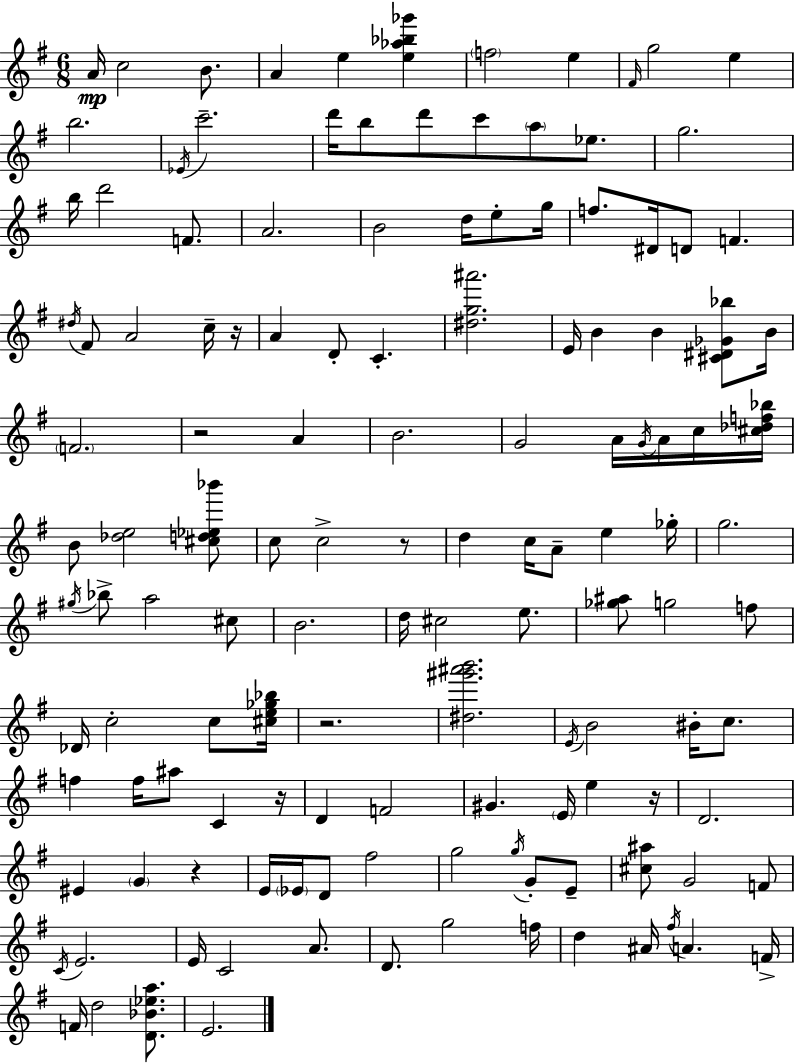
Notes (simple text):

A4/s C5/h B4/e. A4/q E5/q [E5,Ab5,Bb5,Gb6]/q F5/h E5/q {F#4/s} G5/h E5/q B5/h. {Eb4/s} C6/h. D6/s B5/e D6/e C6/e A5/e Eb5/e. G5/h. B5/s D6/h F4/e. A4/h. B4/h D5/s E5/e G5/s F5/e. D#4/s D4/e F4/q. {D#5/s} F#4/e A4/h C5/s R/s A4/q D4/e C4/q. [D#5,G5,A#6]/h. E4/s B4/q B4/q [C#4,D#4,Gb4,Bb5]/e B4/s F4/h. R/h A4/q B4/h. G4/h A4/s {G4/s} A4/s C5/s [C#5,Db5,F5,Bb5]/s B4/e [Db5,E5]/h [C#5,D5,Eb5,Bb6]/e C5/e C5/h R/e D5/q C5/s A4/e E5/q Gb5/s G5/h. {G#5/s} Bb5/e A5/h C#5/e B4/h. D5/s C#5/h E5/e. [Gb5,A#5]/e G5/h F5/e Db4/s C5/h C5/e [C#5,E5,Gb5,Bb5]/s R/h. [D#5,G#6,A#6,B6]/h. {E4/s} B4/h B#4/s C5/e. F5/q F5/s A#5/e C4/q R/s D4/q F4/h G#4/q. E4/s E5/q R/s D4/h. E#4/q G4/q R/q E4/s Eb4/s D4/e F#5/h G5/h {G5/s} G4/e E4/e [C#5,A#5]/e G4/h F4/e {C4/s} E4/h. E4/s C4/h A4/e. D4/e. G5/h F5/s D5/q A#4/s {F#5/s} A4/q. F4/s F4/s D5/h [D4,Bb4,Eb5,A5]/e. E4/h.